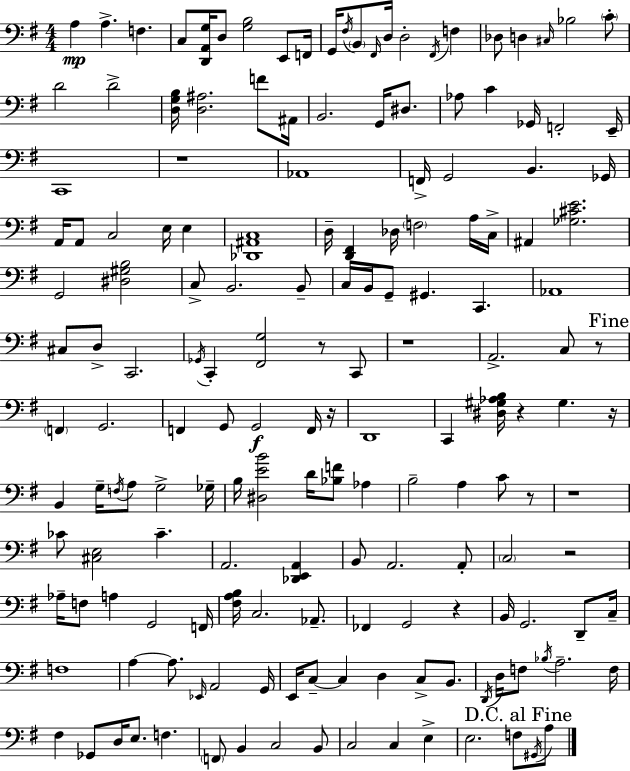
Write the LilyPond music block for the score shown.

{
  \clef bass
  \numericTimeSignature
  \time 4/4
  \key e \minor
  a4\mp a4.-> f4. | c8 <d, a, g>16 d8 <g b>2 e,8 f,16 | g,16 \acciaccatura { fis16 } \parenthesize b,8 \grace { fis,16 } d16 d2-. \acciaccatura { fis,16 } f4 | des8 d4 \grace { cis16 } bes2 \parenthesize c'8-. | \break d'2 d'2-> | <d g b>16 <d ais>2. f'8 ais,16 | b,2. g,16 dis8. | aes8 c'4 ges,16 f,2-. e,16-- | \break c,1 | r1 | aes,1 | f,16-> g,2 b,4. ges,16 | \break a,16 a,8 c2 e16 e4 | <des, ais, c>1 | d16-- <d, fis,>4 des16 \parenthesize f2 a16 c16-> | ais,4 <ges cis' e'>2. | \break g,2 <dis gis b>2 | c8-> b,2. b,8-- | c16 b,16 g,8-- gis,4. c,4. | aes,1 | \break cis8 d8-> c,2. | \acciaccatura { ges,16 } c,4-. <fis, g>2 r8 c,8 | r1 | a,2.-> c8 r8 | \break \once \override Score.RehearsalMark.break-visibility = #begin-of-line-invisible \once \override Score.RehearsalMark.self-alignment-X = #RIGHT \mark "Fine" \parenthesize f,4 g,2. | f,4 g,8 g,2\f f,16 r16 | d,1 | c,4 <dis gis aes b>16 r4 gis4. r16 | \break b,4 g16-- \acciaccatura { f16 } a8 g2-> ges16-- | b16 <dis e' b'>2 d'16 <bes f'>8 aes4 | b2-- a4 c'8 r8 | r1 | \break ces'8 <cis e>2 ces'4.-- | a,2. <des, e, a,>4 | b,8 a,2. a,8-. | \parenthesize c2 r2 | \break aes16-- f8 a4 g,2 f,16 | <fis a b>16 c2. aes,8.-- | fes,4 g,2 r4 | b,16 g,2. d,8-- c16-- | \break f1 | a4~ a8. \grace { ees,16 } a,2 g,16 | e,16 c8--~ c4 d4 c8-> b,8. | \acciaccatura { d,16 } d16 f8 \acciaccatura { bes16 } a2.-- f16 | \break fis4 ges,8 d16 e8. f4. | \parenthesize f,8 b,4 c2 b,8 | c2 c4 e4-> | e2. f8 \acciaccatura { gis,16 } a8 | \break \once \override Score.RehearsalMark.break-visibility = #begin-of-line-invisible \once \override Score.RehearsalMark.self-alignment-X = #RIGHT \mark "D.C. al Fine" \bar "|."
}